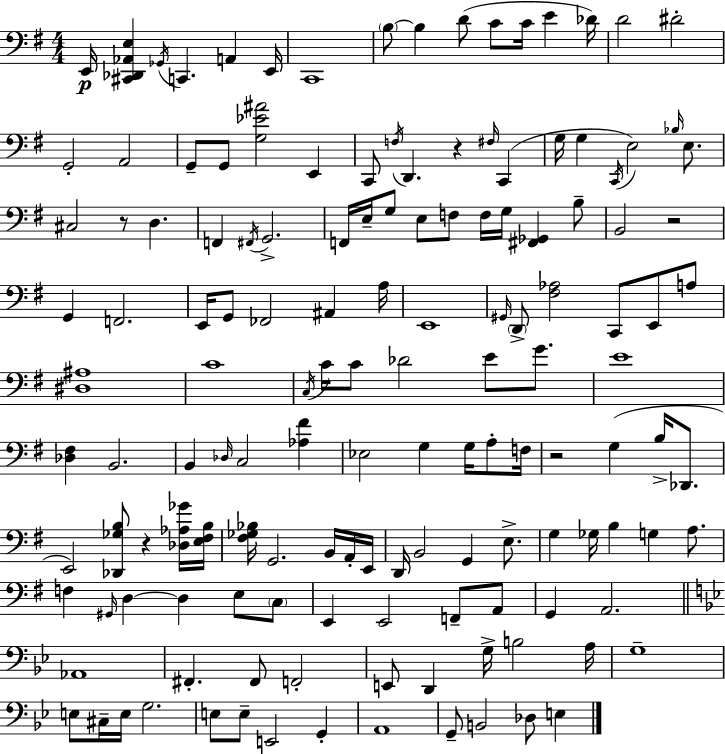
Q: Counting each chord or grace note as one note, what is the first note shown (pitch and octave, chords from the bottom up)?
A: E2